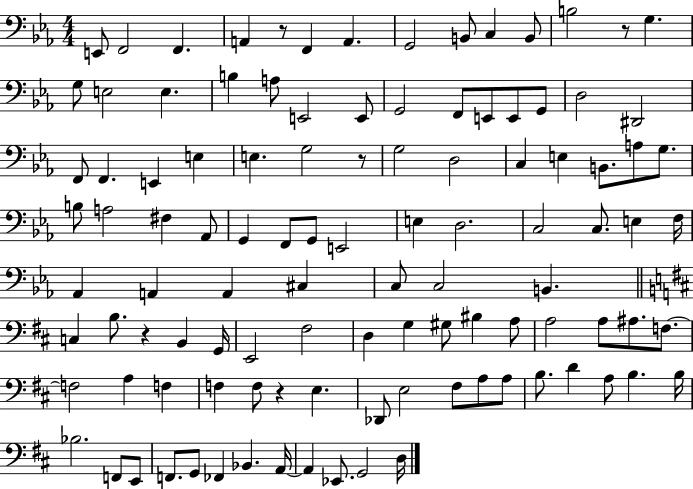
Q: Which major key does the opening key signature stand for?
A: Eb major